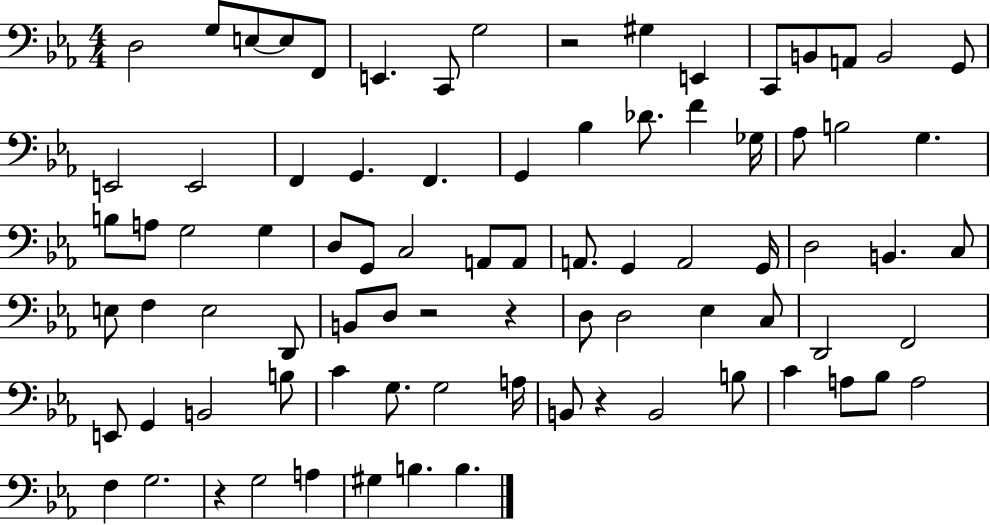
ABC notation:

X:1
T:
M:4/4
L:1/8
K:Eb clef=bass
D,4 G, =E,- =E, F,, | =E,,3 C,, G,4 | z4 ^G,2 =E,,2 | C,, =B,, =A,, =B,,4 G,, |
=E,,4 =E,,4 | F,,2 G,,3 F,,3 | G,,2 B,2 _D3/2 F2 _G,/2 | A, =B,4 G,3 |
=B, =A, G,4 G,2 | D, G,, C,4 =A,, =A,, | =A,,3/2 G,,2 =A,,4 G,,/2 | D,4 =B,,3 C, |
=E, F,2 =E,4 D,, | =B,, D, z4 z2 | D, D,4 E,2 C, | D,,4 F,,4 |
=E,, G,,2 =B,,4 =B, | C2 G,3/2 G,4 =A,/2 | =B,, z2 =B,,4 =B, | C2 =A, B, =A,4 |
F,2 G,6 | z2 G,4 =A,2 | ^G,2 =B,3 =B,3 |]